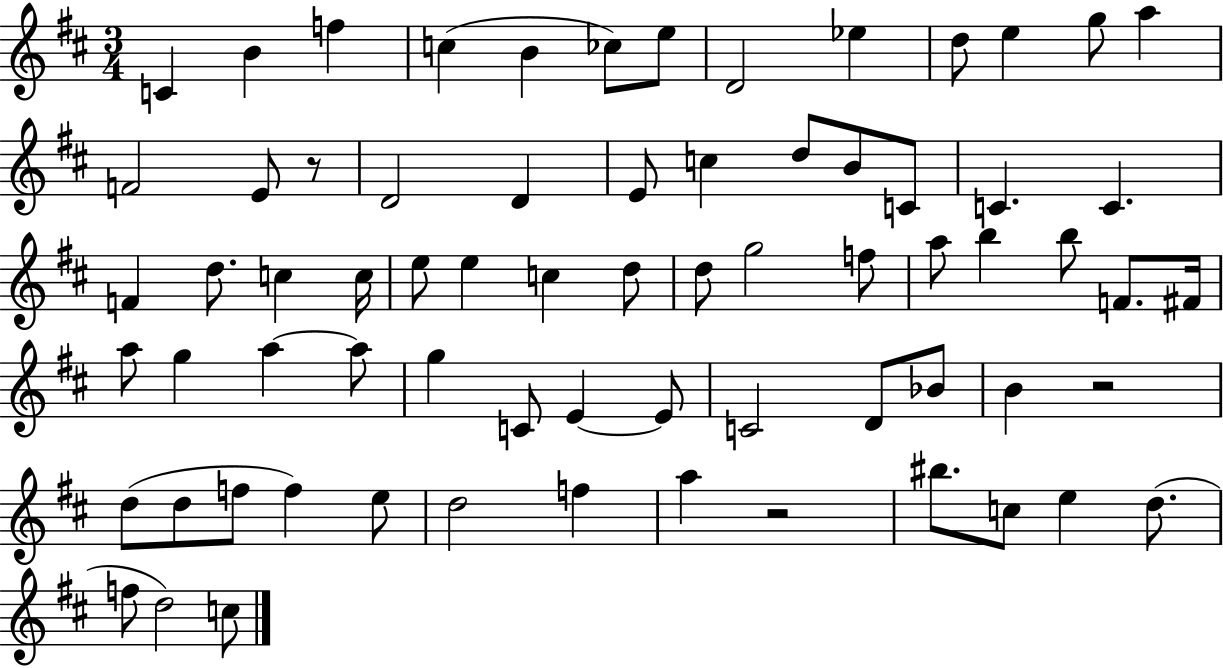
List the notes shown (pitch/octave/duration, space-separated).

C4/q B4/q F5/q C5/q B4/q Cb5/e E5/e D4/h Eb5/q D5/e E5/q G5/e A5/q F4/h E4/e R/e D4/h D4/q E4/e C5/q D5/e B4/e C4/e C4/q. C4/q. F4/q D5/e. C5/q C5/s E5/e E5/q C5/q D5/e D5/e G5/h F5/e A5/e B5/q B5/e F4/e. F#4/s A5/e G5/q A5/q A5/e G5/q C4/e E4/q E4/e C4/h D4/e Bb4/e B4/q R/h D5/e D5/e F5/e F5/q E5/e D5/h F5/q A5/q R/h B#5/e. C5/e E5/q D5/e. F5/e D5/h C5/e